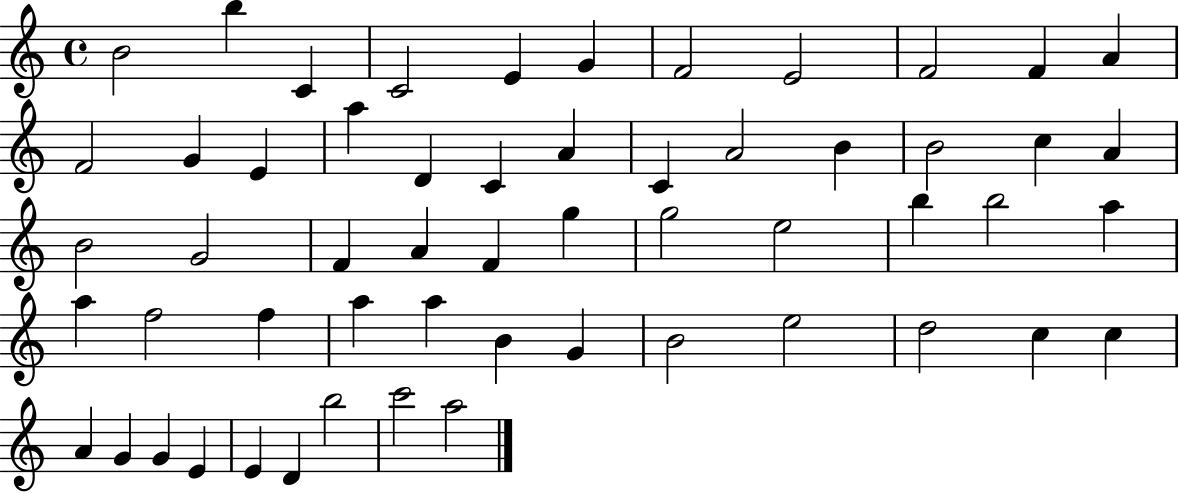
B4/h B5/q C4/q C4/h E4/q G4/q F4/h E4/h F4/h F4/q A4/q F4/h G4/q E4/q A5/q D4/q C4/q A4/q C4/q A4/h B4/q B4/h C5/q A4/q B4/h G4/h F4/q A4/q F4/q G5/q G5/h E5/h B5/q B5/h A5/q A5/q F5/h F5/q A5/q A5/q B4/q G4/q B4/h E5/h D5/h C5/q C5/q A4/q G4/q G4/q E4/q E4/q D4/q B5/h C6/h A5/h